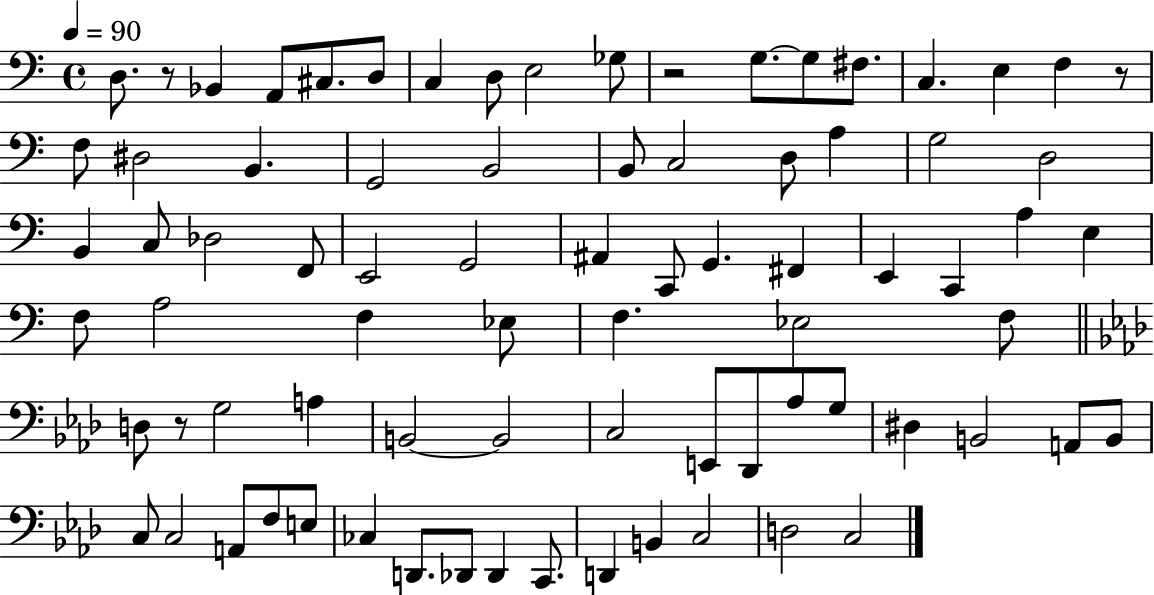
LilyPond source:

{
  \clef bass
  \time 4/4
  \defaultTimeSignature
  \key c \major
  \tempo 4 = 90
  d8. r8 bes,4 a,8 cis8. d8 | c4 d8 e2 ges8 | r2 g8.~ g8 fis8. | c4. e4 f4 r8 | \break f8 dis2 b,4. | g,2 b,2 | b,8 c2 d8 a4 | g2 d2 | \break b,4 c8 des2 f,8 | e,2 g,2 | ais,4 c,8 g,4. fis,4 | e,4 c,4 a4 e4 | \break f8 a2 f4 ees8 | f4. ees2 f8 | \bar "||" \break \key aes \major d8 r8 g2 a4 | b,2~ b,2 | c2 e,8 des,8 aes8 g8 | dis4 b,2 a,8 b,8 | \break c8 c2 a,8 f8 e8 | ces4 d,8. des,8 des,4 c,8. | d,4 b,4 c2 | d2 c2 | \break \bar "|."
}